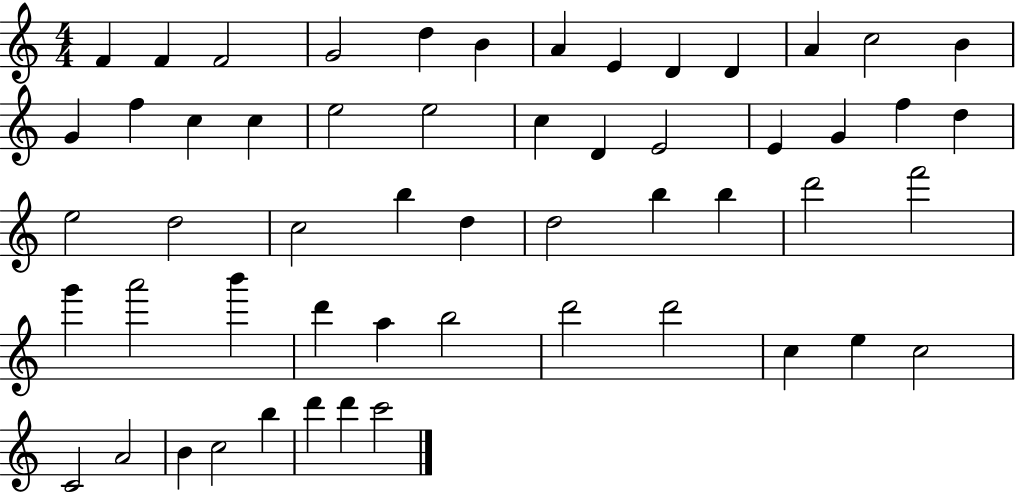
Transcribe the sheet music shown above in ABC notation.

X:1
T:
M:4/4
L:1/8
K:C
F2 F2 F4 | G4 d2 B2 | A2 E2 D2 D2 | A2 c4 B2 |
G2 f2 c2 c2 | e4 e4 | c2 D2 E4 | E2 G2 f2 d2 |
e4 d4 | c4 b2 d2 | d4 b2 b2 | d'4 f'4 |
g'2 a'4 b'2 | d'2 a2 b4 | d'4 d'4 | c2 e2 c4 |
C4 A4 | B2 c4 b2 | d'2 d'2 c'4 |]